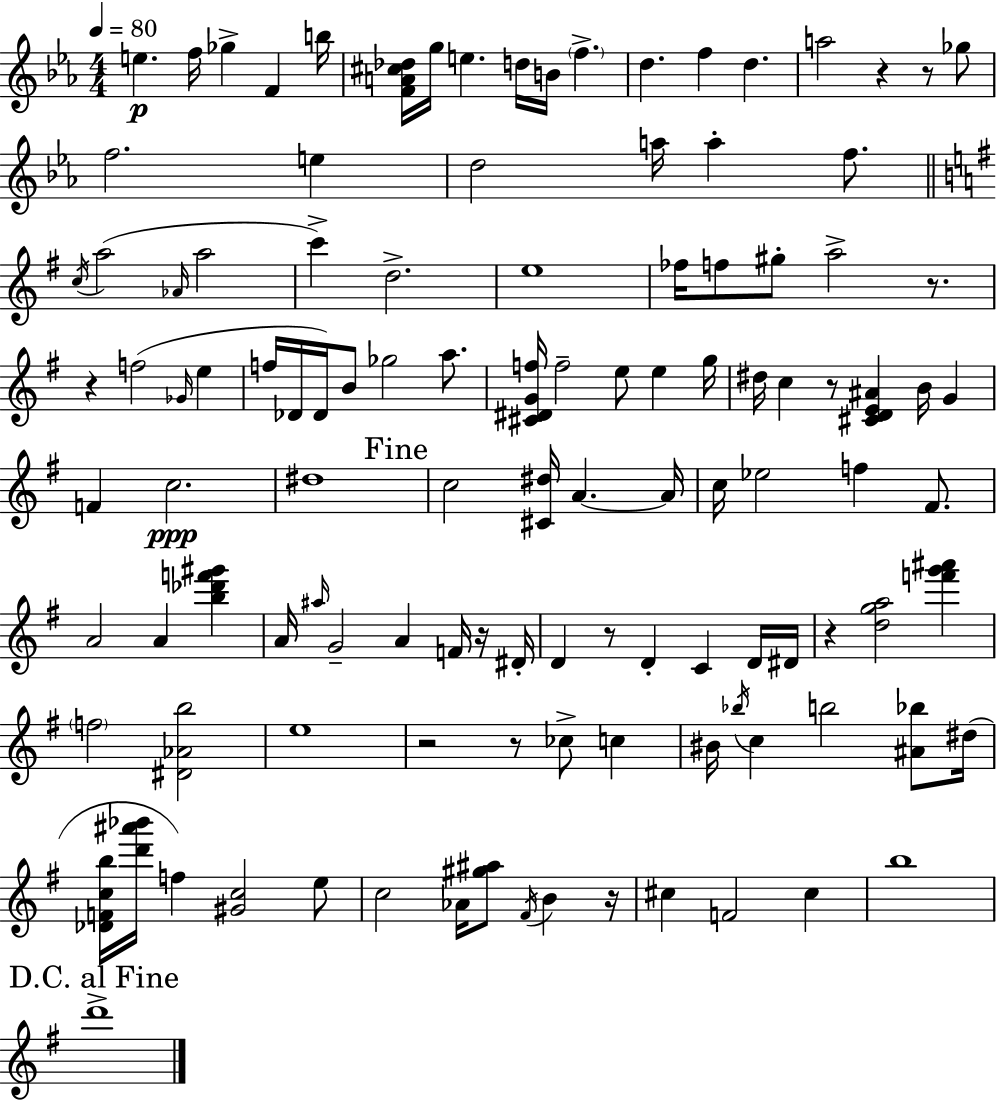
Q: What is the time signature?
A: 4/4